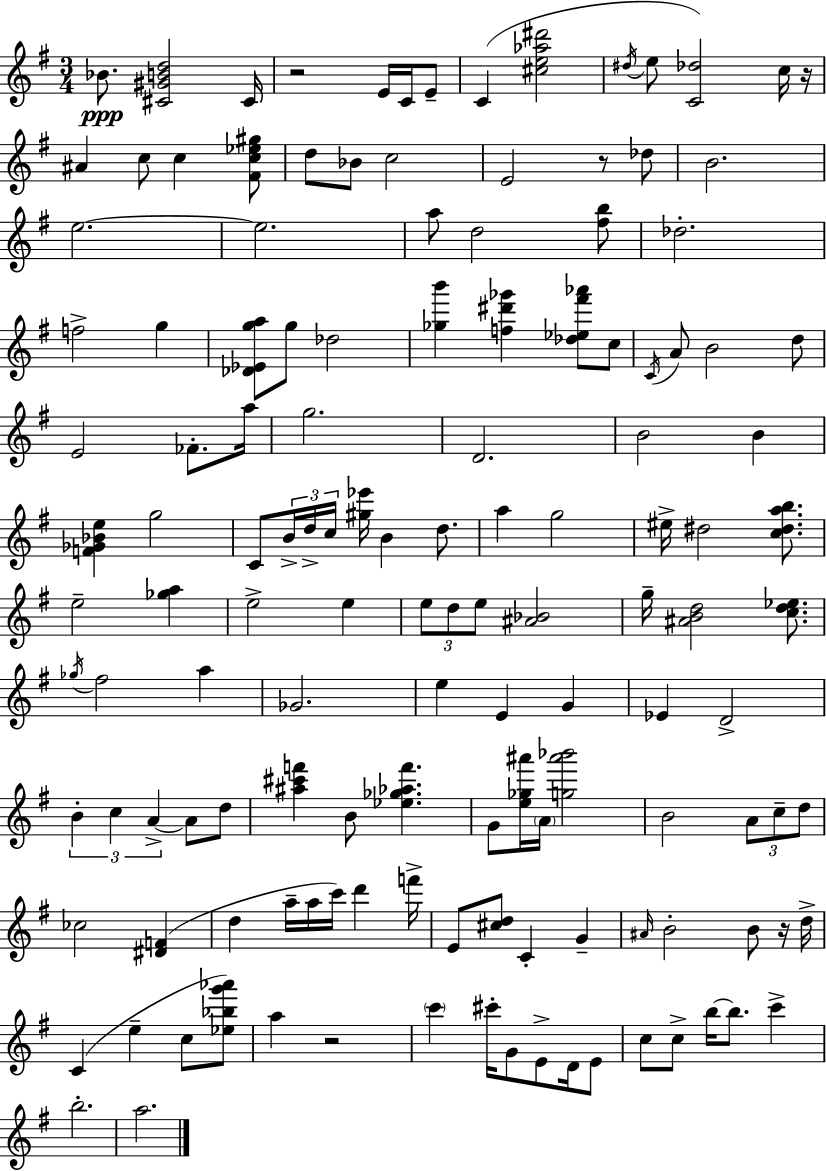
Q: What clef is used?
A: treble